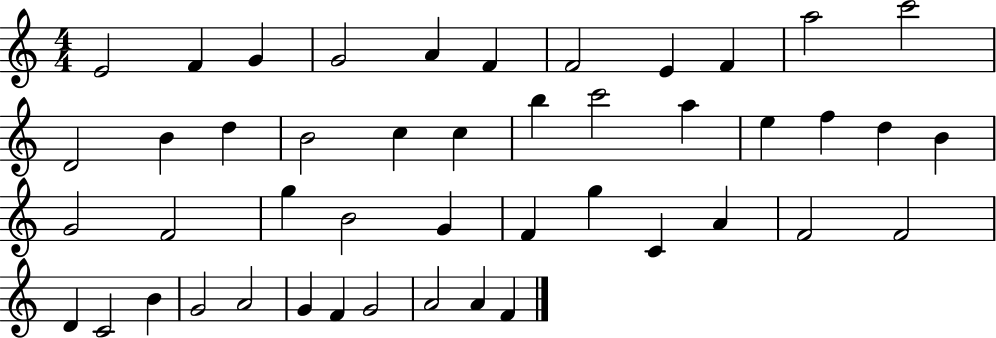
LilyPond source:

{
  \clef treble
  \numericTimeSignature
  \time 4/4
  \key c \major
  e'2 f'4 g'4 | g'2 a'4 f'4 | f'2 e'4 f'4 | a''2 c'''2 | \break d'2 b'4 d''4 | b'2 c''4 c''4 | b''4 c'''2 a''4 | e''4 f''4 d''4 b'4 | \break g'2 f'2 | g''4 b'2 g'4 | f'4 g''4 c'4 a'4 | f'2 f'2 | \break d'4 c'2 b'4 | g'2 a'2 | g'4 f'4 g'2 | a'2 a'4 f'4 | \break \bar "|."
}